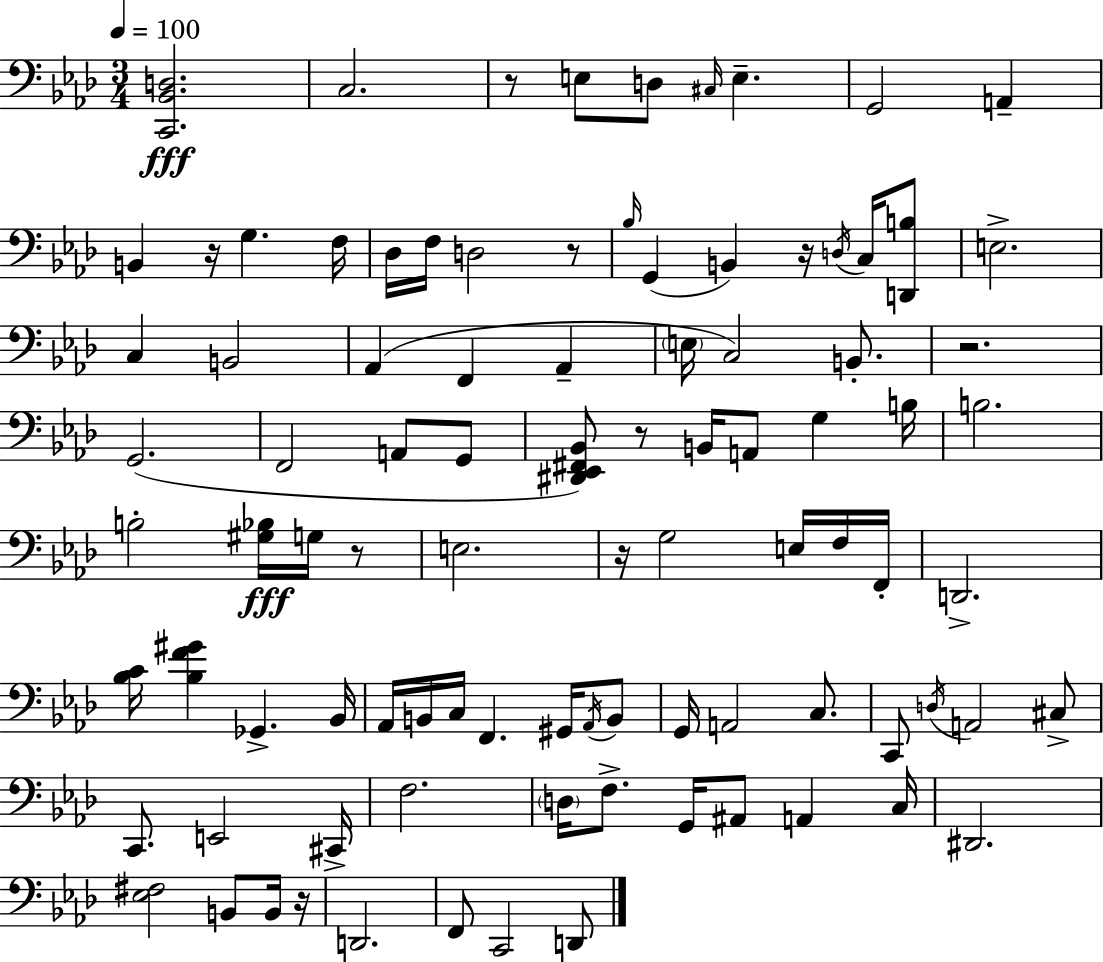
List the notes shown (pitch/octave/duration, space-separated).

[C2,Bb2,D3]/h. C3/h. R/e E3/e D3/e {C#3/s} E3/q. G2/h A2/q B2/q R/s G3/q. F3/s Db3/s F3/s D3/h R/e {Bb3/s} G2/q B2/q R/s {D3/s} C3/s [D2,B3]/e E3/h. C3/q B2/h Ab2/q F2/q Ab2/q E3/s C3/h B2/e. R/h. G2/h. F2/h A2/e G2/e [D#2,Eb2,F#2,Bb2]/e R/e B2/s A2/e G3/q B3/s B3/h. B3/h [G#3,Bb3]/s G3/s R/e E3/h. R/s G3/h E3/s F3/s F2/s D2/h. [Bb3,C4]/s [Bb3,F4,G#4]/q Gb2/q. Bb2/s Ab2/s B2/s C3/s F2/q. G#2/s {Ab2/s} B2/e G2/s A2/h C3/e. C2/e {D3/s} A2/h C#3/e C2/e. E2/h C#2/s F3/h. D3/s F3/e. G2/s A#2/e A2/q C3/s D#2/h. [Eb3,F#3]/h B2/e B2/s R/s D2/h. F2/e C2/h D2/e